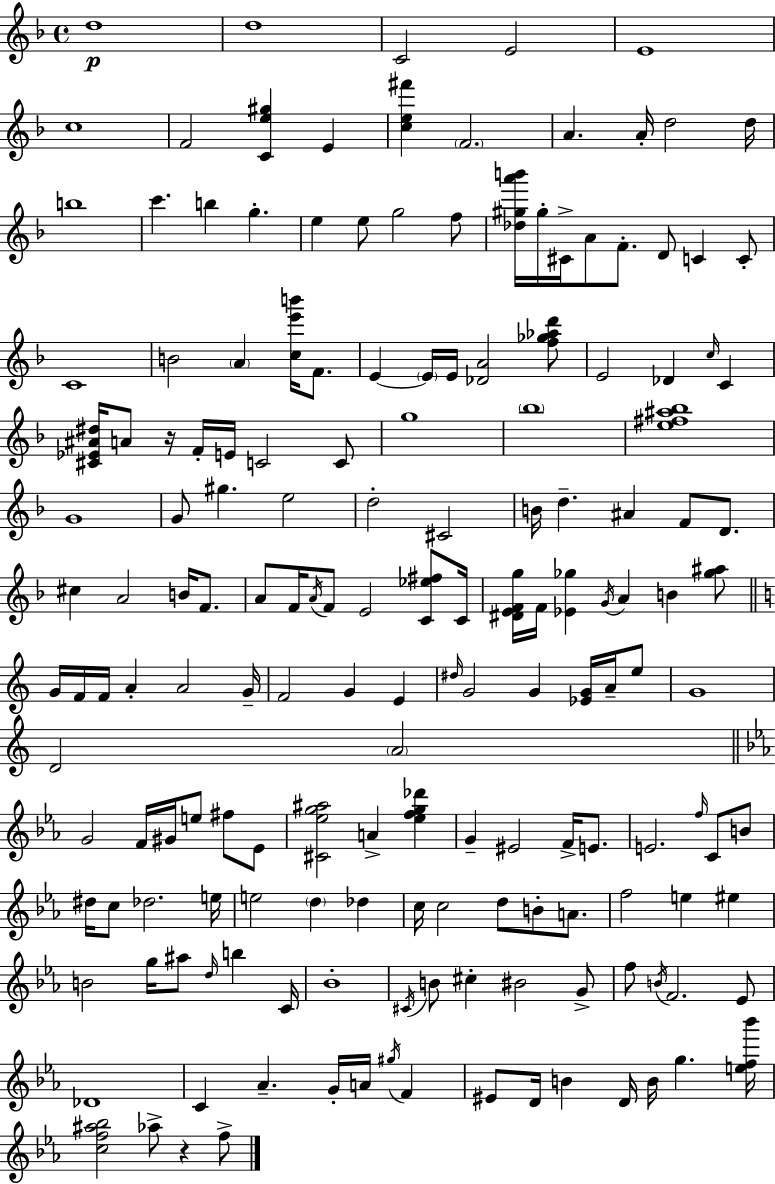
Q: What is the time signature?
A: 4/4